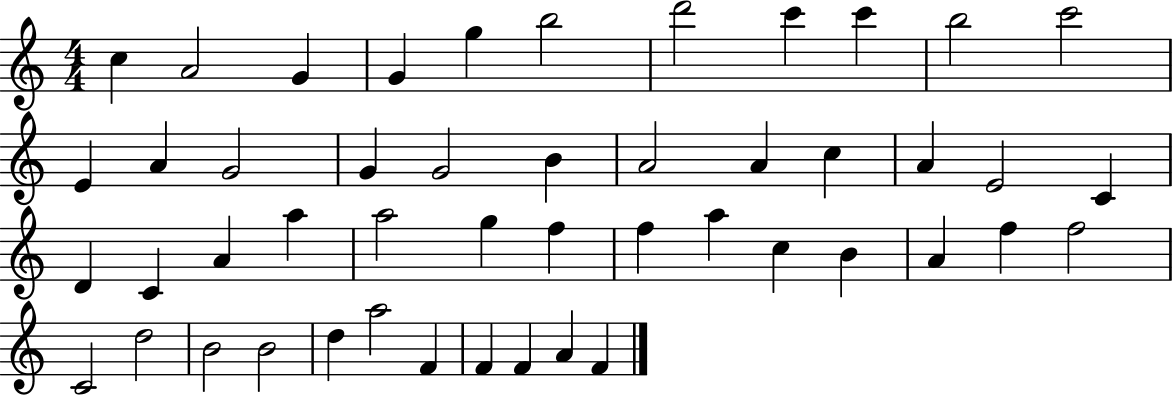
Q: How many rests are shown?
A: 0